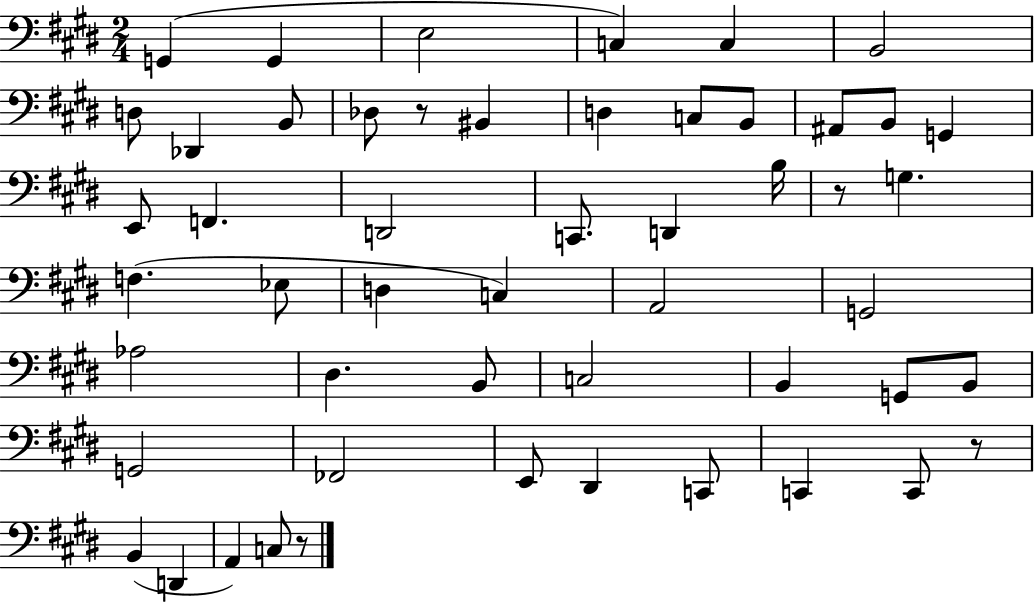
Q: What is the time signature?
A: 2/4